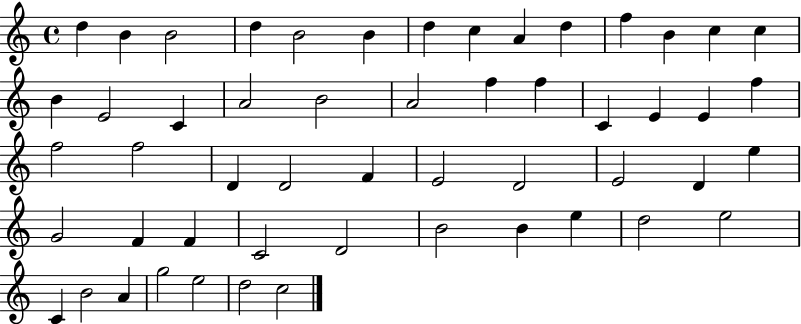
X:1
T:
M:C
L:1/8
K:C
d2 B2 B4 | d2 B4 B2 | d2 c2 A2 d2 | f2 B2 c2 c2 |
B2 E4 C2 | A4 B4 | A4 f2 f2 | C2 E2 E2 f2 |
f4 f4 | D2 D4 F2 | E4 D4 | E4 D2 e2 |
G4 F2 F2 | C4 D4 | B4 B2 e2 | d4 e4 |
C2 B4 A2 | g4 e4 | d4 c4 |]